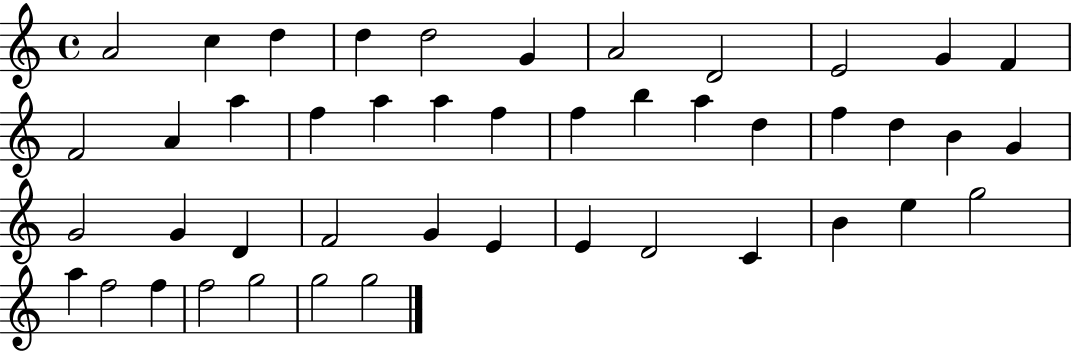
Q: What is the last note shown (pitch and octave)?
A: G5